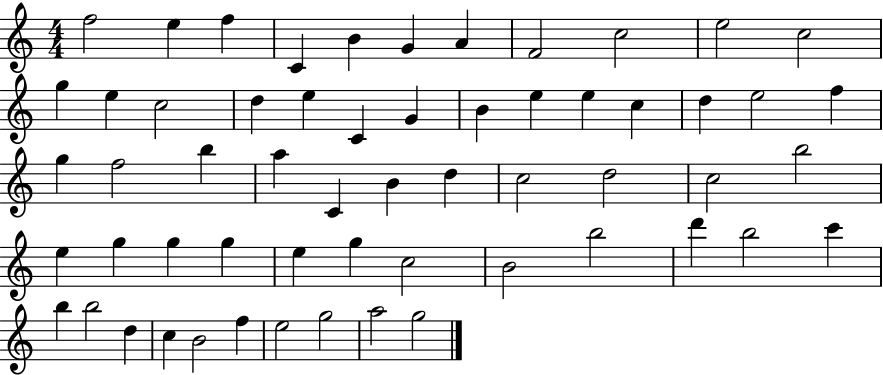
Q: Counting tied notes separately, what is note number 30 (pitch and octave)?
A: C4